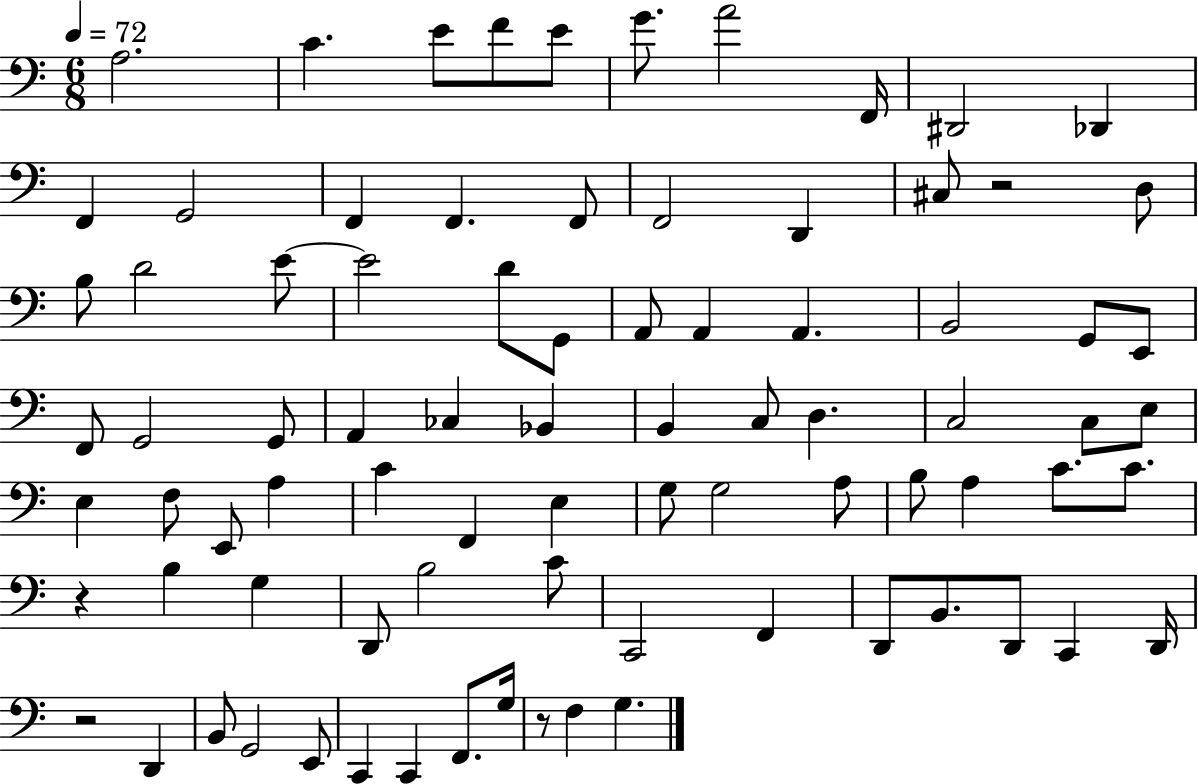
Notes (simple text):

A3/h. C4/q. E4/e F4/e E4/e G4/e. A4/h F2/s D#2/h Db2/q F2/q G2/h F2/q F2/q. F2/e F2/h D2/q C#3/e R/h D3/e B3/e D4/h E4/e E4/h D4/e G2/e A2/e A2/q A2/q. B2/h G2/e E2/e F2/e G2/h G2/e A2/q Cb3/q Bb2/q B2/q C3/e D3/q. C3/h C3/e E3/e E3/q F3/e E2/e A3/q C4/q F2/q E3/q G3/e G3/h A3/e B3/e A3/q C4/e. C4/e. R/q B3/q G3/q D2/e B3/h C4/e C2/h F2/q D2/e B2/e. D2/e C2/q D2/s R/h D2/q B2/e G2/h E2/e C2/q C2/q F2/e. G3/s R/e F3/q G3/q.